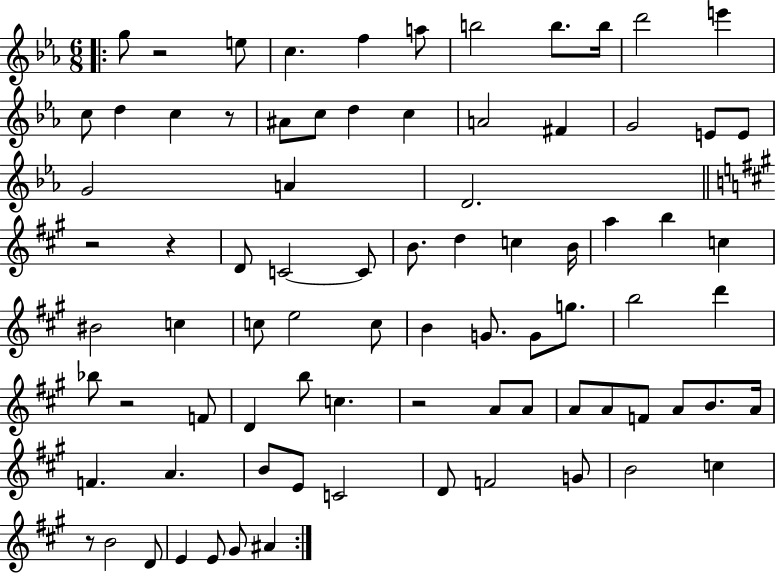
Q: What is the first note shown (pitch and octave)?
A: G5